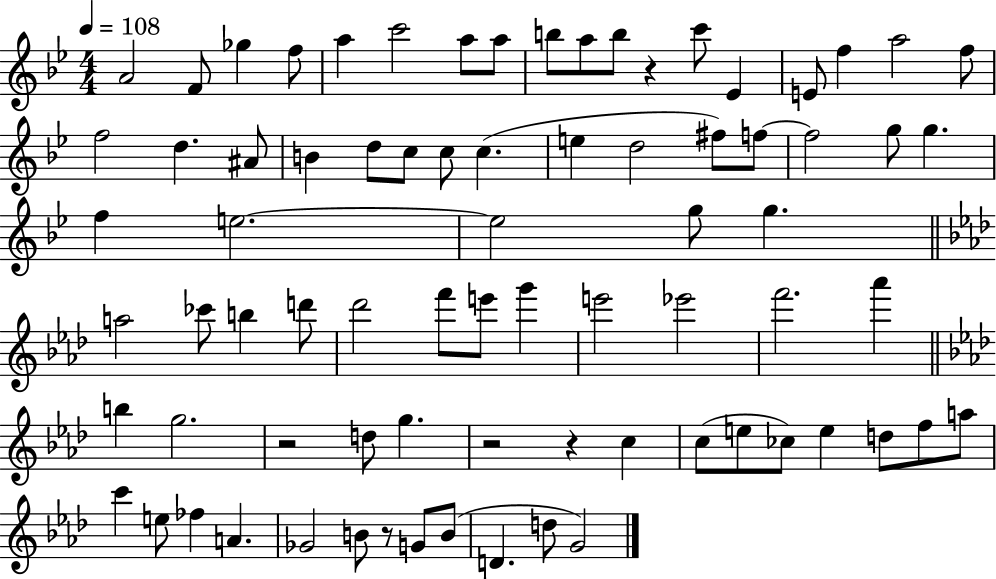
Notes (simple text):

A4/h F4/e Gb5/q F5/e A5/q C6/h A5/e A5/e B5/e A5/e B5/e R/q C6/e Eb4/q E4/e F5/q A5/h F5/e F5/h D5/q. A#4/e B4/q D5/e C5/e C5/e C5/q. E5/q D5/h F#5/e F5/e F5/h G5/e G5/q. F5/q E5/h. E5/h G5/e G5/q. A5/h Cb6/e B5/q D6/e Db6/h F6/e E6/e G6/q E6/h Eb6/h F6/h. Ab6/q B5/q G5/h. R/h D5/e G5/q. R/h R/q C5/q C5/e E5/e Cb5/e E5/q D5/e F5/e A5/e C6/q E5/e Fb5/q A4/q. Gb4/h B4/e R/e G4/e B4/e D4/q. D5/e G4/h